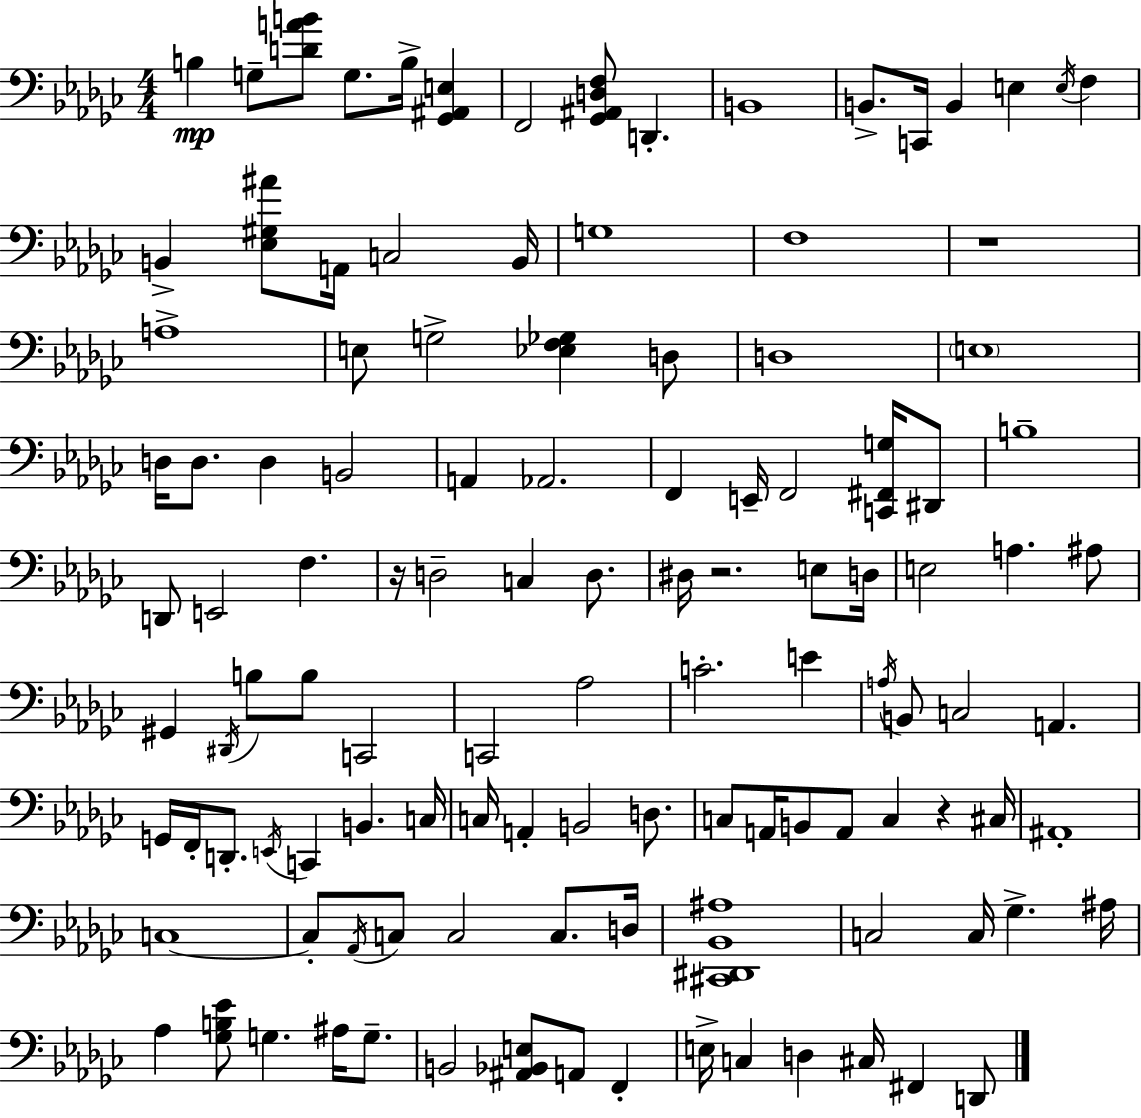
{
  \clef bass
  \numericTimeSignature
  \time 4/4
  \key ees \minor
  b4\mp g8-- <d' a' b'>8 g8. b16-> <ges, ais, e>4 | f,2 <ges, ais, d f>8 d,4.-. | b,1 | b,8.-> c,16 b,4 e4 \acciaccatura { e16 } f4 | \break b,4-> <ees gis ais'>8 a,16 c2 b,16 | g1 | f1 | r1 | \break a1-> | e8 g2-> <ees f ges>4 d8 | d1 | \parenthesize e1 | \break d16 d8. d4 b,2 | a,4 aes,2. | f,4 e,16-- f,2 <c, fis, g>16 dis,8 | b1-- | \break d,8 e,2 f4. | r16 d2-- c4 d8. | dis16 r2. e8 d16 | e2 a4. ais8 | \break gis,4 \acciaccatura { dis,16 } b8 b8 c,2 | c,2 aes2 | c'2.-. e'4 | \acciaccatura { a16 } b,8 c2 a,4. | \break g,16 f,16-. d,8.-. \acciaccatura { e,16 } c,4 b,4. c16 | c16 a,4-. b,2 d8. | c8 a,16 b,8 a,8 c4 r4 cis16 | ais,1-. | \break c1~ | c8-. \acciaccatura { aes,16 } c8 c2 c8. d16 | <cis, dis, bes, ais>1 | c2 c16 ges4.-> ais16 | \break aes4 <ges b ees'>8 g4. ais16 g8.-- | b,2 <ais, bes, e>8 a,8 f,4-. | e16-> c4 d4 cis16 fis,4 d,8 | \bar "|."
}